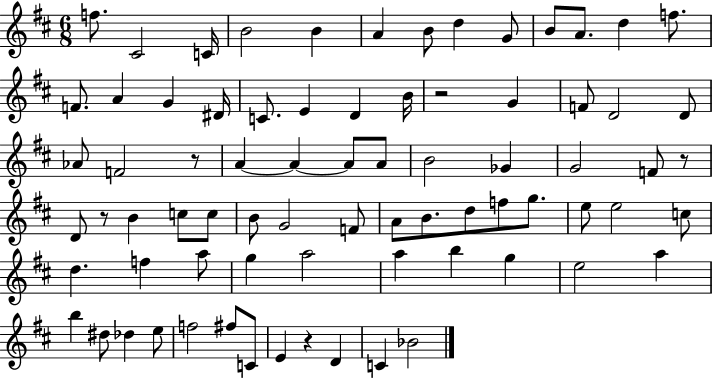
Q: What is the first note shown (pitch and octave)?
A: F5